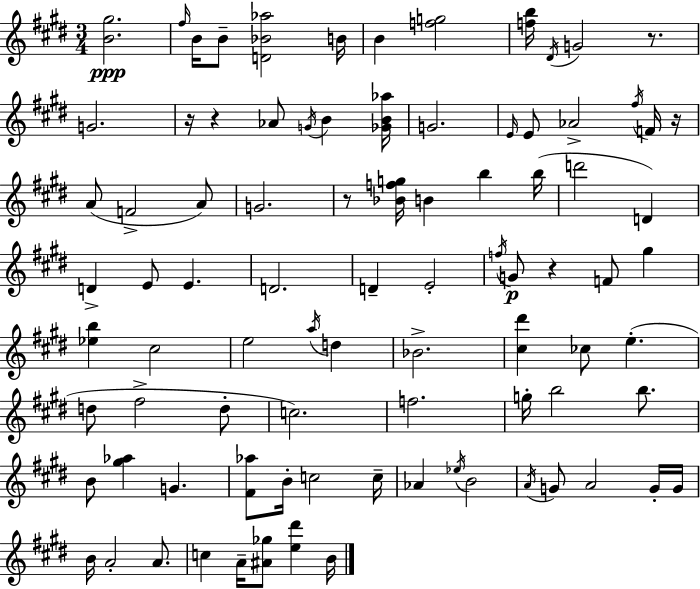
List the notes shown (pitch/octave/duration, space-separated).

[B4,G#5]/h. {F#5/s} B4/s B4/e [D4,Bb4,Ab5]/h B4/s B4/q [F5,G5]/h [F5,B5]/s {D#4/s} G4/h R/e. G4/h. R/s R/q Ab4/e {G4/s} B4/q [Gb4,B4,Ab5]/s G4/h. {E4/s} E4/e Ab4/h {F#5/s} F4/s R/s A4/e F4/h A4/e G4/h. R/e [Bb4,F5,G5]/s B4/q B5/q B5/s D6/h D4/q D4/q E4/e E4/q. D4/h. D4/q E4/h {F5/s} G4/e R/q F4/e G#5/q [Eb5,B5]/q C#5/h E5/h {A5/s} D5/q Bb4/h. [C#5,D#6]/q Cb5/e E5/q. D5/e F#5/h D5/e C5/h. F5/h. G5/s B5/h B5/e. B4/e [G#5,Ab5]/q G4/q. [F#4,Ab5]/e B4/s C5/h C5/s Ab4/q {Eb5/s} B4/h {A4/s} G4/e A4/h G4/s G4/s B4/s A4/h A4/e. C5/q A4/s [A#4,Gb5]/e [E5,D#6]/q B4/s